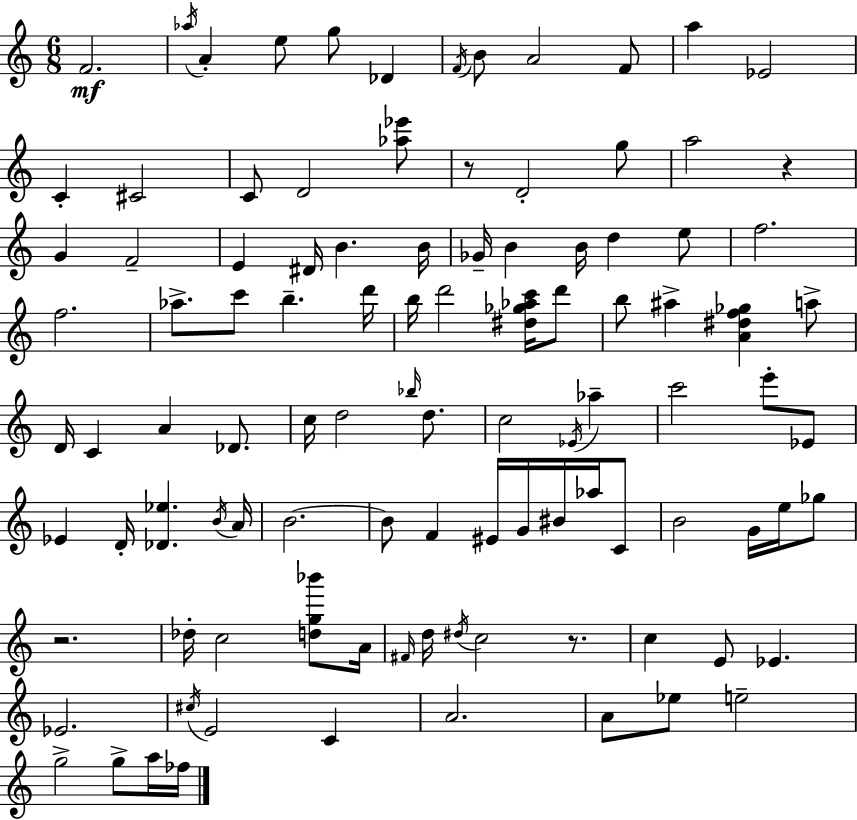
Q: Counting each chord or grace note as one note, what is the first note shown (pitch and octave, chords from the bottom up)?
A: F4